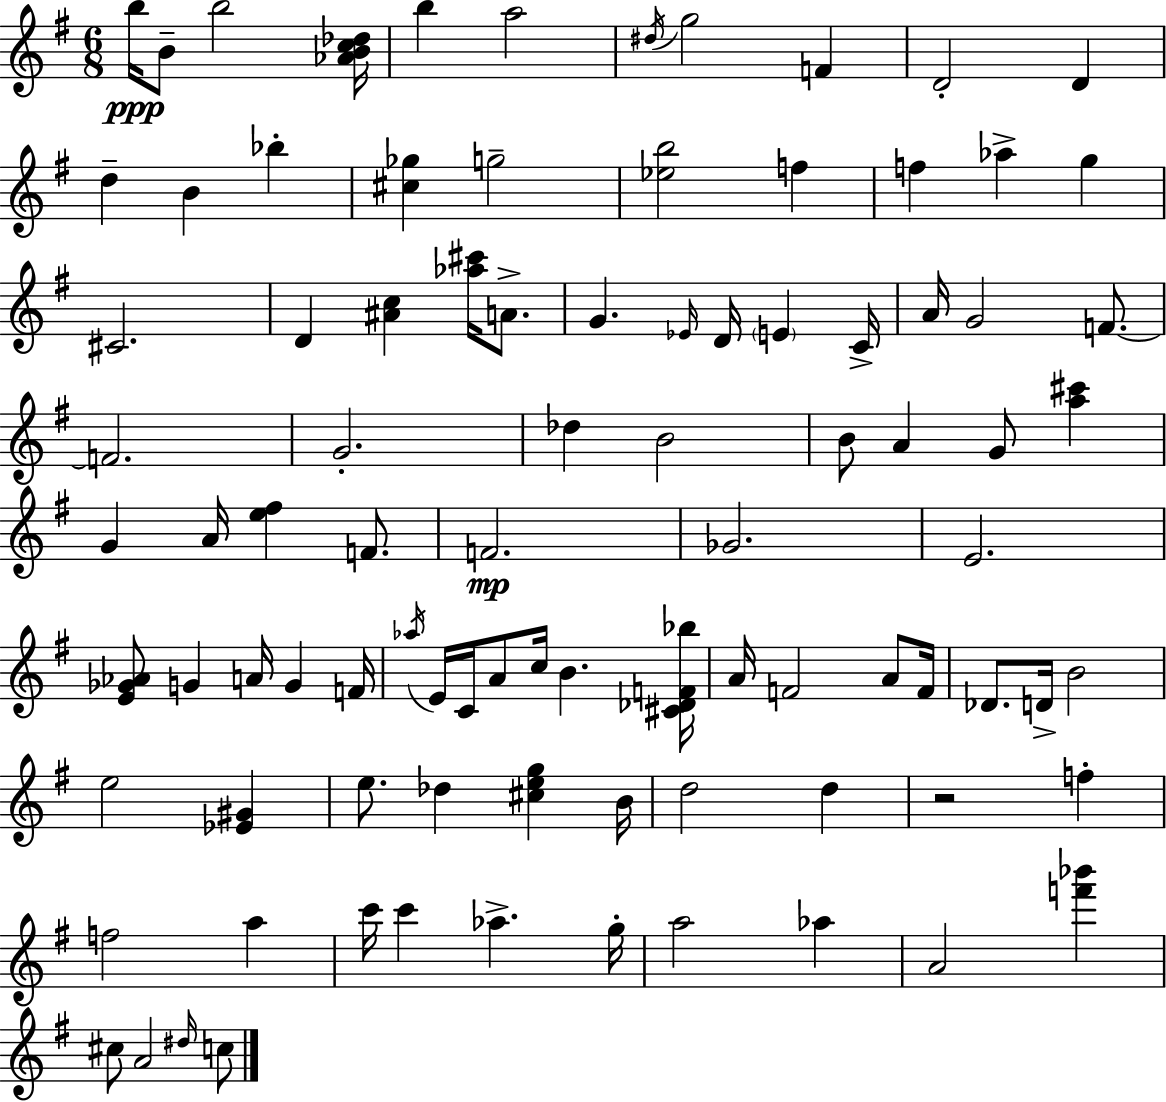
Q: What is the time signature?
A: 6/8